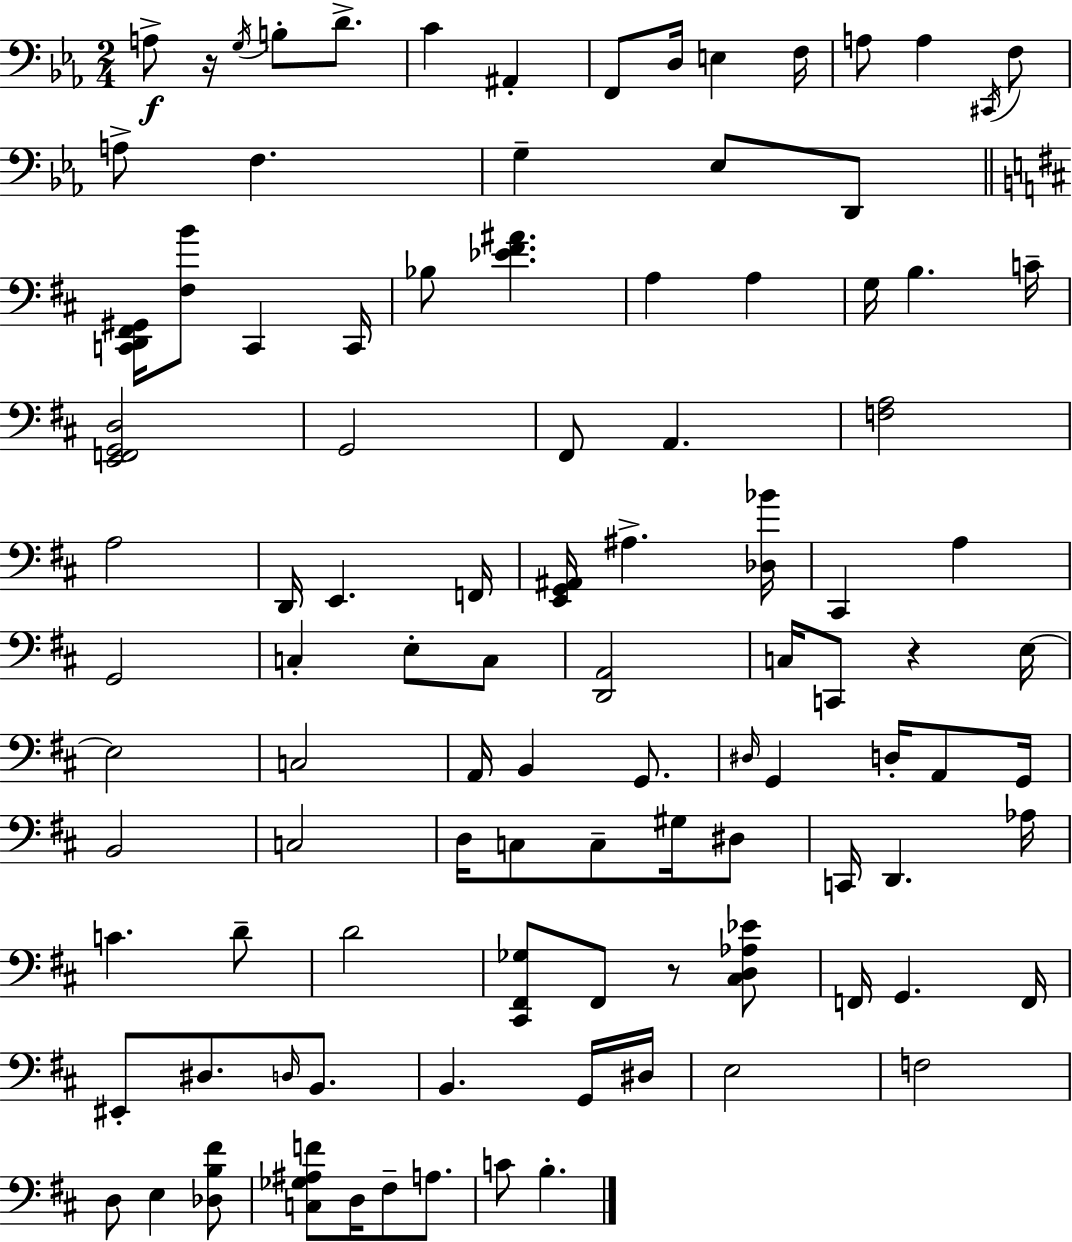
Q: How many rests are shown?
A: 3